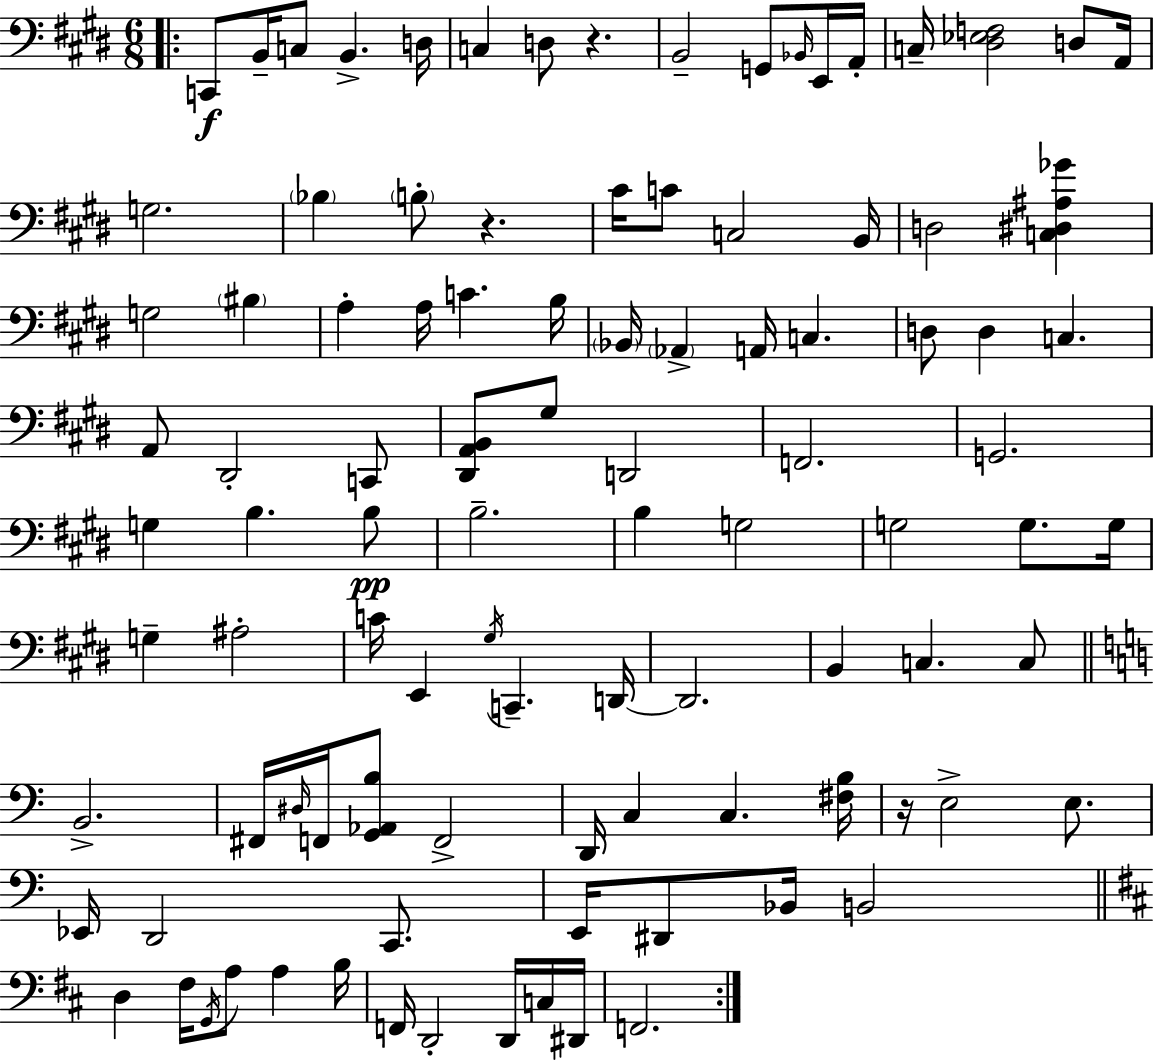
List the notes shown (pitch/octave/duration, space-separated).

C2/e B2/s C3/e B2/q. D3/s C3/q D3/e R/q. B2/h G2/e {Bb2/s} E2/s A2/s C3/s [D#3,Eb3,F3]/h D3/e A2/s G3/h. Bb3/q B3/e R/q. C#4/s C4/e C3/h B2/s D3/h [C3,D#3,A#3,Gb4]/q G3/h B#3/q A3/q A3/s C4/q. B3/s Bb2/s Ab2/q A2/s C3/q. D3/e D3/q C3/q. A2/e D#2/h C2/e [D#2,A2,B2]/e G#3/e D2/h F2/h. G2/h. G3/q B3/q. B3/e B3/h. B3/q G3/h G3/h G3/e. G3/s G3/q A#3/h C4/s E2/q {G#3/s} C2/q. D2/s D2/h. B2/q C3/q. C3/e B2/h. F#2/s {D#3/s} F2/s [G2,Ab2,B3]/e F2/h D2/s C3/q C3/q. [F#3,B3]/s R/s E3/h E3/e. Eb2/s D2/h C2/e. E2/s D#2/e Bb2/s B2/h D3/q F#3/s {G2/s} A3/e A3/q B3/s F2/s D2/h D2/s C3/s D#2/s F2/h.